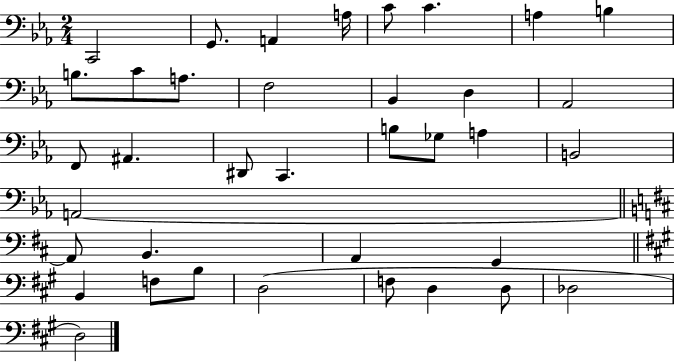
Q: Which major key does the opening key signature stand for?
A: Eb major